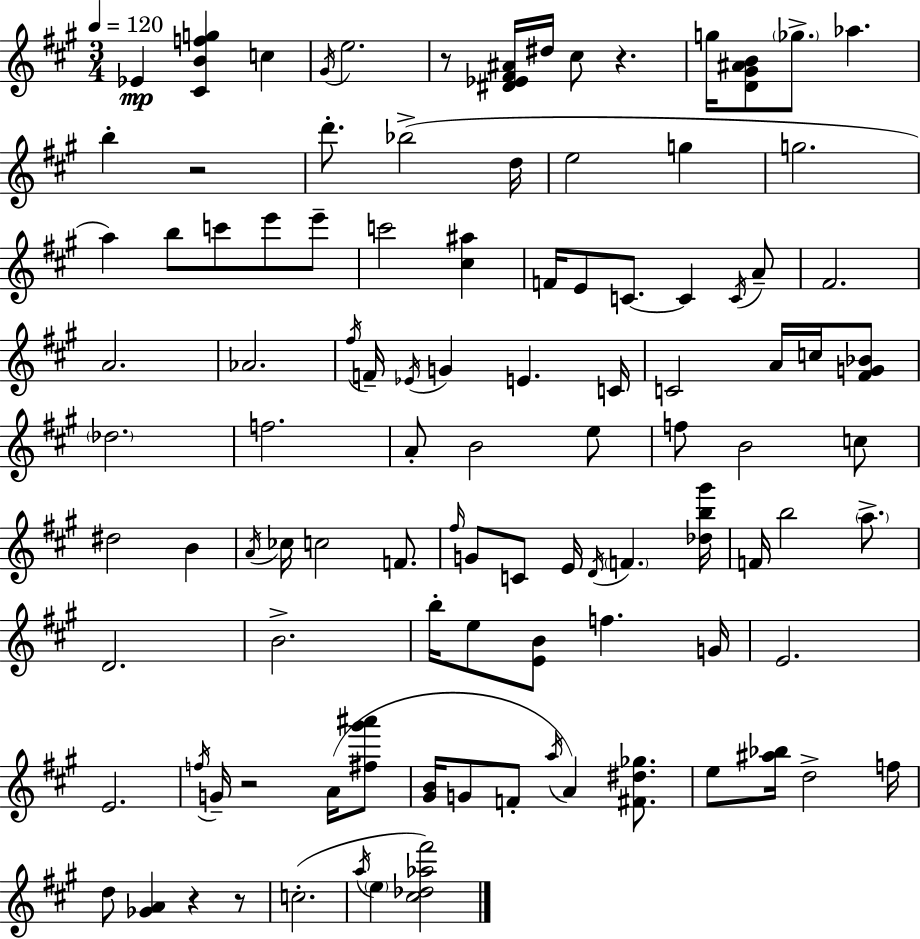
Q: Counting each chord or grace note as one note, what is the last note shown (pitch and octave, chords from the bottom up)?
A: [C#5,Db5,Ab5,F#6]